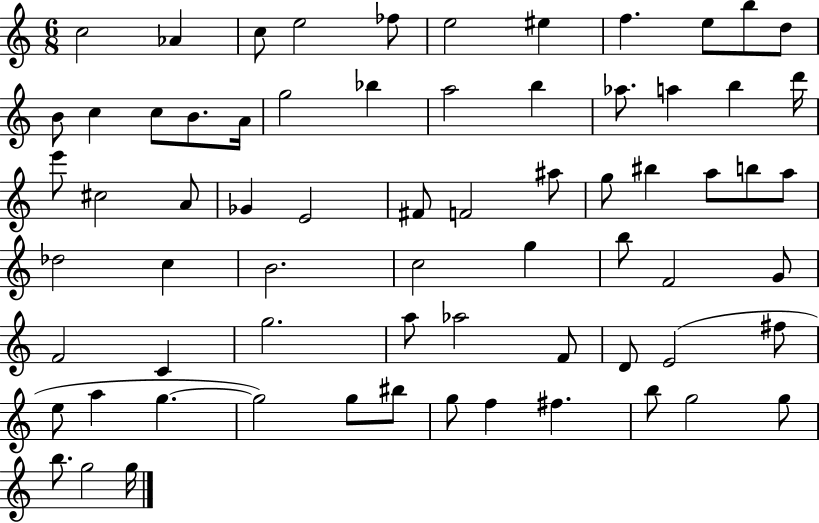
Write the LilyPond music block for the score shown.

{
  \clef treble
  \numericTimeSignature
  \time 6/8
  \key c \major
  c''2 aes'4 | c''8 e''2 fes''8 | e''2 eis''4 | f''4. e''8 b''8 d''8 | \break b'8 c''4 c''8 b'8. a'16 | g''2 bes''4 | a''2 b''4 | aes''8. a''4 b''4 d'''16 | \break e'''8 cis''2 a'8 | ges'4 e'2 | fis'8 f'2 ais''8 | g''8 bis''4 a''8 b''8 a''8 | \break des''2 c''4 | b'2. | c''2 g''4 | b''8 f'2 g'8 | \break f'2 c'4 | g''2. | a''8 aes''2 f'8 | d'8 e'2( fis''8 | \break e''8 a''4 g''4.~ | g''2) g''8 bis''8 | g''8 f''4 fis''4. | b''8 g''2 g''8 | \break b''8. g''2 g''16 | \bar "|."
}